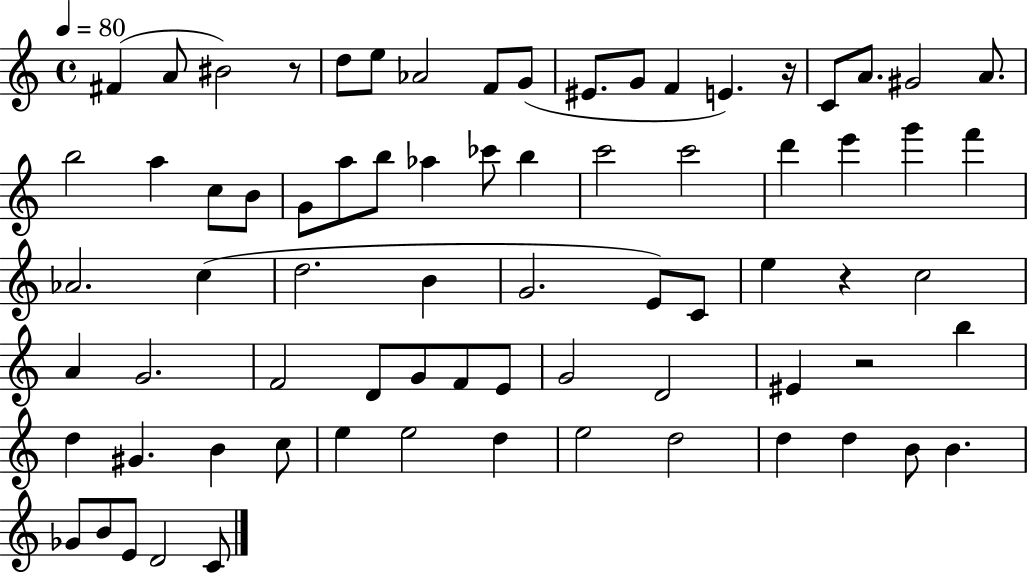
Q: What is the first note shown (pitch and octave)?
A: F#4